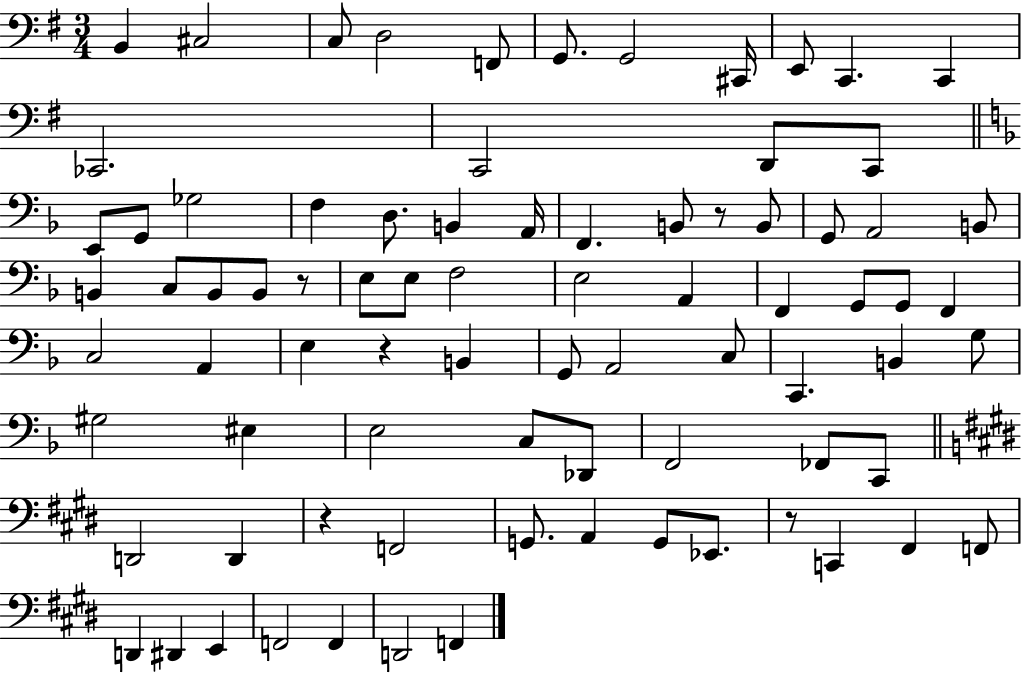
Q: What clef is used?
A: bass